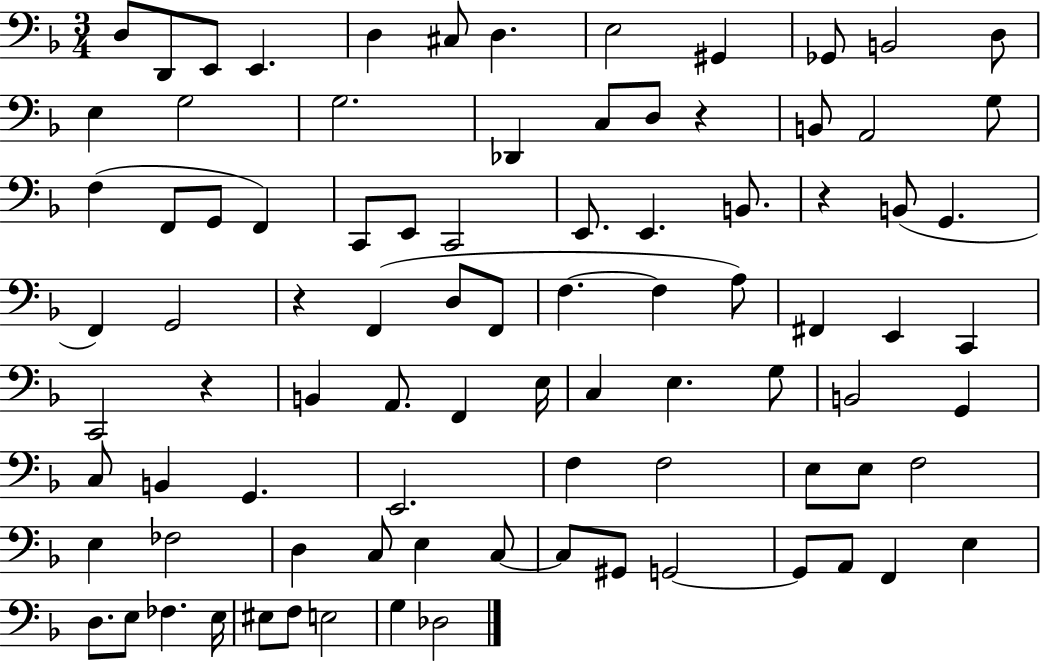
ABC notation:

X:1
T:
M:3/4
L:1/8
K:F clef=bass
D, D,, E,, E,,3 | D,2 ^C, D,3 | E,4 ^G,,2 | _G,, =B,,4 D, |
E,2 G,4 | G,6 | _D,,2 C, =D, z2 | =B,, A,,4 G, |
(F,2 F,, G,, F,,2) | C,, E,, C,,4 | E,,3/2 E,,3 =B,,3/2 | z2 (=B,, G,,3 |
F,,2) G,,4 | z2 (F,,2 D, F,, | F,3- F,2 A,) | ^F,,2 E,,2 C,,2 |
C,,4 z2 | =B,,2 A,,3/2 F,,2 E,/2 | C,2 E,3 G, | =B,,4 G,,2 |
C, =B,,2 G,,3 | E,,6 | F,2 F,4 | E, E, F,4 |
E,2 _F,4 | D,2 C, E,2 C,- | C, ^G,, =G,,4- | G,, A,, F,,2 E,2 |
D,3/2 E, _F,3 E,/2 | ^E, F, =E,4 | G,2 _D,4 |]